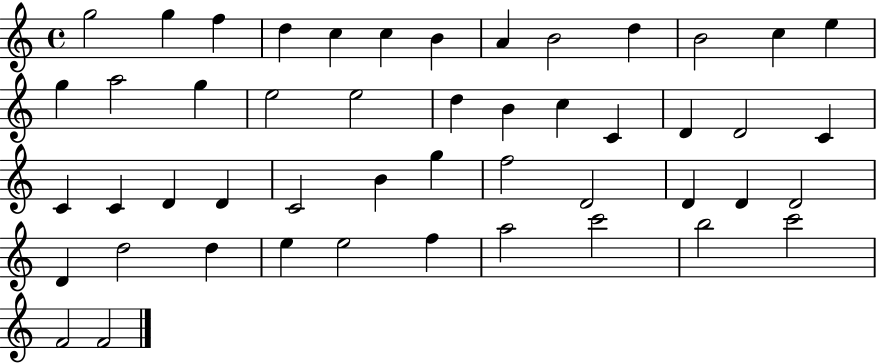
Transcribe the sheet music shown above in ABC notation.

X:1
T:
M:C
L:1/8
K:C
g4 g2 f2 | d2 c2 c2 B2 | A2 B4 d2 | B4 c2 e2 |
g2 a4 g2 | e4 e4 | d2 B2 c2 C2 | D2 D4 C2 |
C2 C2 D2 D2 | C4 B2 g2 | f4 D4 | D2 D2 D4 |
D2 d4 d2 | e2 e4 f2 | a4 c'4 | b4 c'4 |
F4 F4 |]